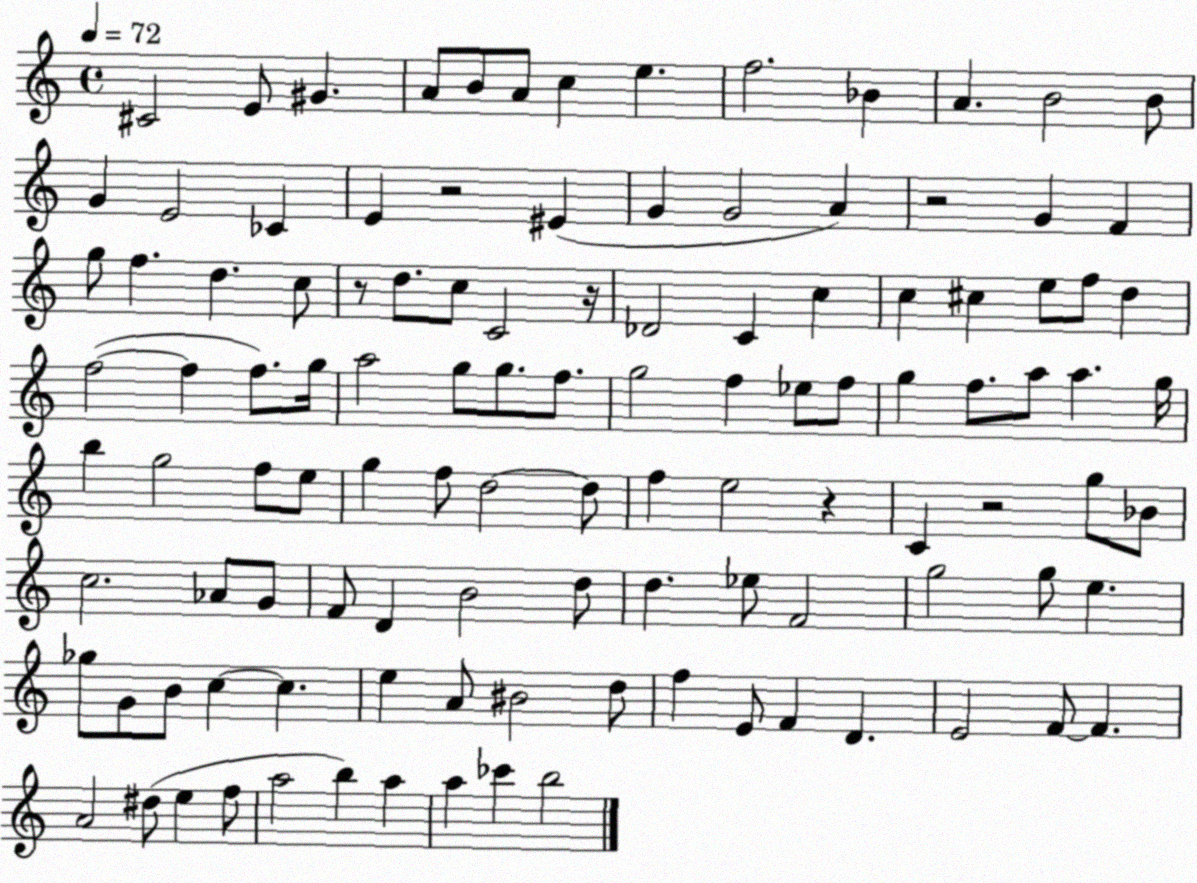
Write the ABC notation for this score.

X:1
T:
M:C
L:1/8
Q:1/4=72
K:C
^C4 E ^G3 | A B A c2 e3 | f6 _B2 | A3 B4 B |
G2 E4 _C2 | E2 z4 (^E2 | G2 G4 A2) | z4 G2 F2 |
g f3 d3 c | z d3/2 c C4 z/2 | _D4 C2 c2 | c2 ^c2 e f d2 |
(f4- f2 f3/2) g/2 | a4 g g3/2 f3/2 | g4 f2 _e f | g2 f3/2 a a3 g/2 |
b2 g4 f e | g2 f d4- d | f2 e4 z2 | C2 z4 g _B |
c6 _A G | F D2 B4 d | d3 _e F4 | g4 g e3 |
_g =G B c2- c3 | e2 A ^B4 d | f2 E F2 D3 | E4 F- F3 |
A4 (^d e2 f | a4 b2) a2 | a2 _c'2 b4 |]